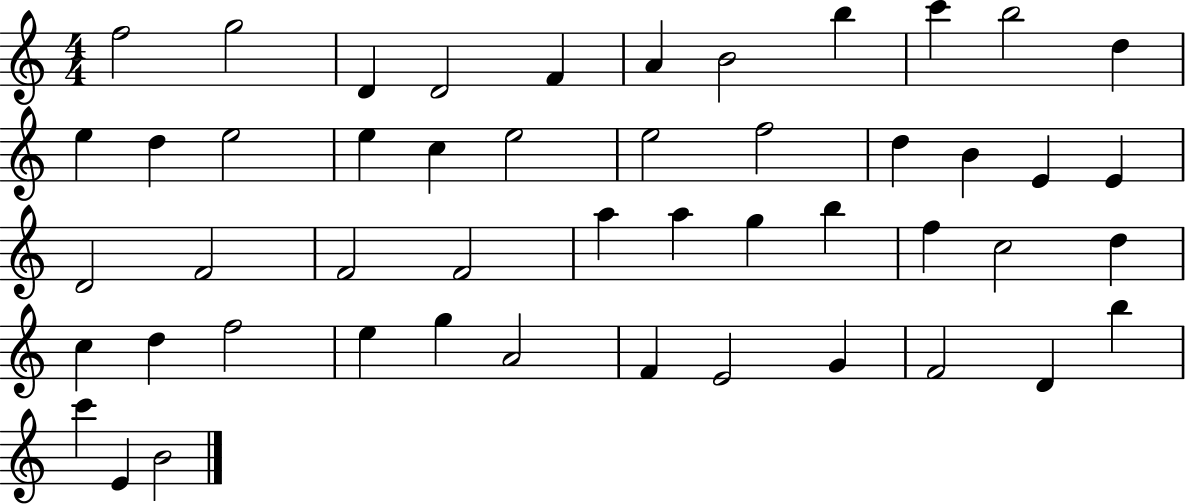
X:1
T:
M:4/4
L:1/8
K:C
f4 g4 | D2 D4 F2 | A2 B4 b2 | c'2 b4 d2 |
e2 d2 e4 | e2 c2 e4 | e4 f4 | d2 B2 E2 E2 |
D4 F4 | F4 F4 | a2 a2 g2 b2 | f2 c4 d2 |
c2 d2 f4 | e2 g2 A4 | F2 E4 G2 | F4 D2 b2 |
c'2 E2 B4 |]